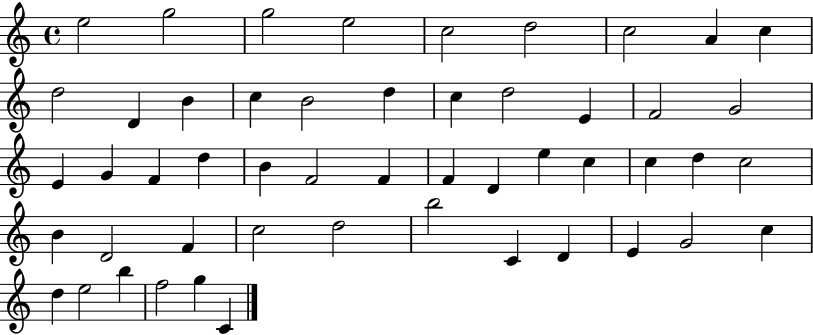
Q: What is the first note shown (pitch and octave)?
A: E5